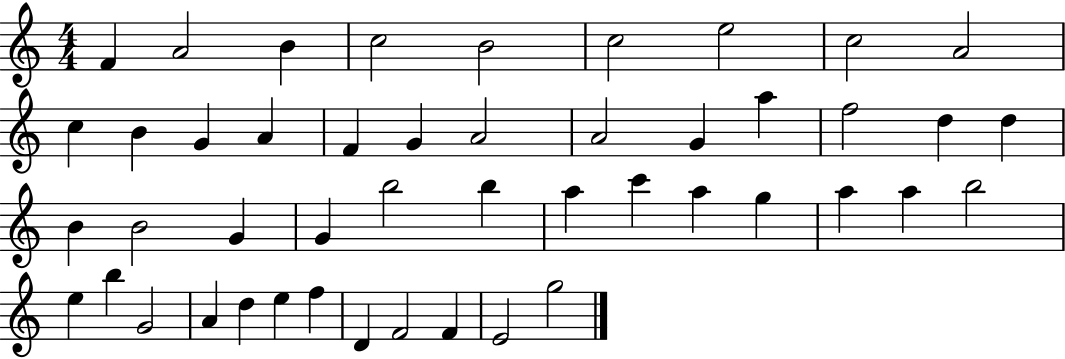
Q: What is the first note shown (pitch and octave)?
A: F4